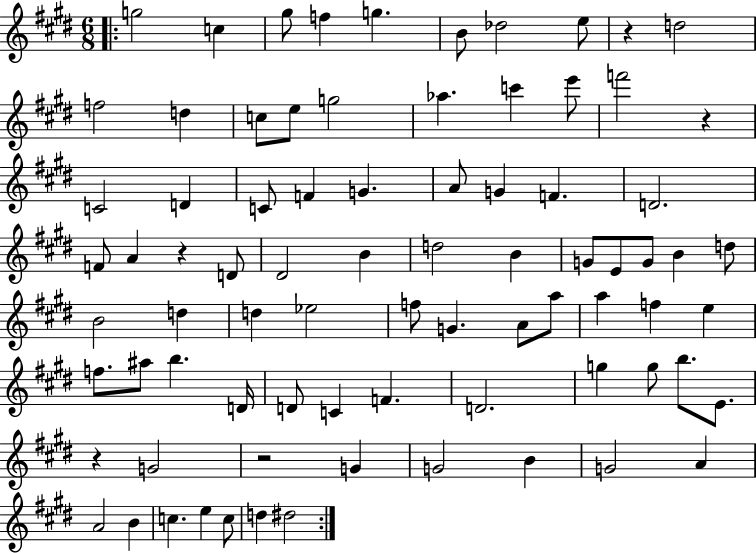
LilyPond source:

{
  \clef treble
  \numericTimeSignature
  \time 6/8
  \key e \major
  \repeat volta 2 { \bar ".|:" g''2 c''4 | gis''8 f''4 g''4. | b'8 des''2 e''8 | r4 d''2 | \break f''2 d''4 | c''8 e''8 g''2 | aes''4. c'''4 e'''8 | f'''2 r4 | \break c'2 d'4 | c'8 f'4 g'4. | a'8 g'4 f'4. | d'2. | \break f'8 a'4 r4 d'8 | dis'2 b'4 | d''2 b'4 | g'8 e'8 g'8 b'4 d''8 | \break b'2 d''4 | d''4 ees''2 | f''8 g'4. a'8 a''8 | a''4 f''4 e''4 | \break f''8. ais''8 b''4. d'16 | d'8 c'4 f'4. | d'2. | g''4 g''8 b''8. e'8. | \break r4 g'2 | r2 g'4 | g'2 b'4 | g'2 a'4 | \break a'2 b'4 | c''4. e''4 c''8 | d''4 dis''2 | }
}